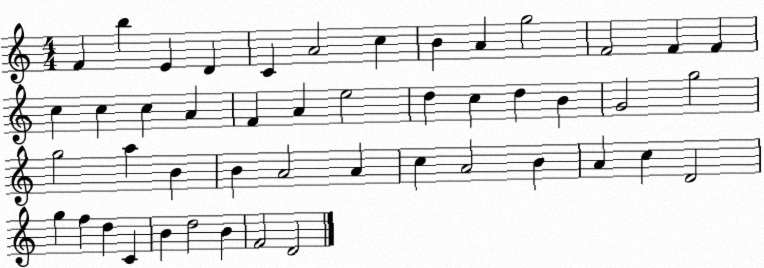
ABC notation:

X:1
T:
M:4/4
L:1/8
K:C
F2 b2 E2 D2 | C2 A4 c2 | B2 A2 g4 | F4 F2 F2 |
c2 c2 c2 A2 | F2 A2 e4 | d2 c2 d2 B2 | G4 g4 |
g4 a2 B2 | B2 A4 A2 | c2 A4 B2 | A2 c2 D4 |
g2 f2 d2 C2 | B2 d4 B2 | F4 D4 |]